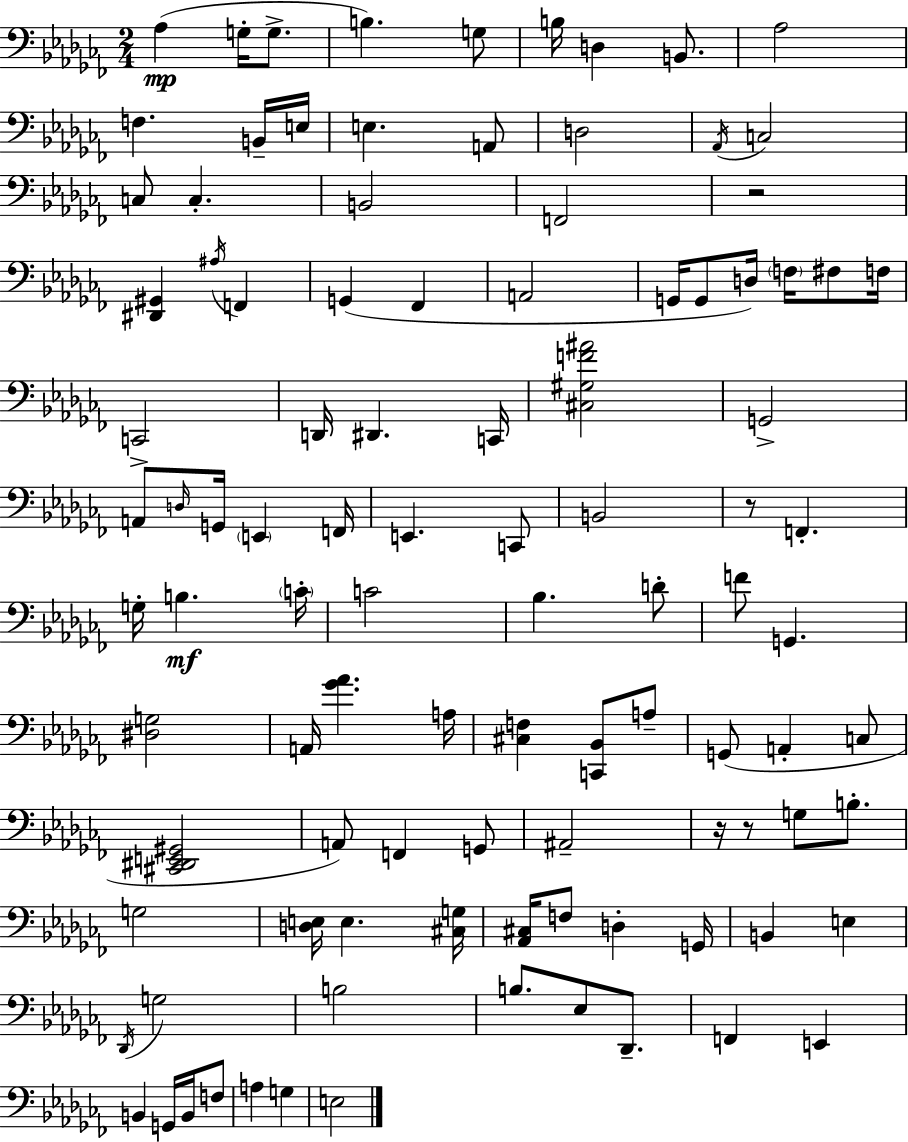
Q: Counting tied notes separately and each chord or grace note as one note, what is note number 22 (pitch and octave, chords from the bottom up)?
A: [D#2,G#2]